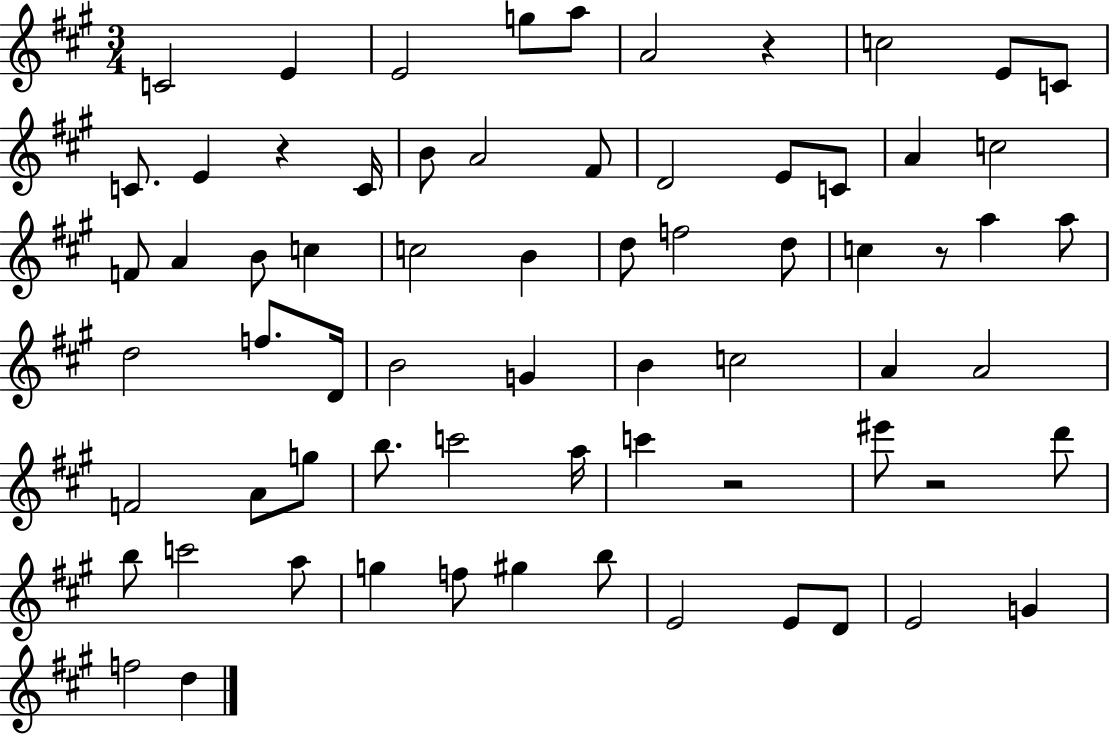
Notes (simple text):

C4/h E4/q E4/h G5/e A5/e A4/h R/q C5/h E4/e C4/e C4/e. E4/q R/q C4/s B4/e A4/h F#4/e D4/h E4/e C4/e A4/q C5/h F4/e A4/q B4/e C5/q C5/h B4/q D5/e F5/h D5/e C5/q R/e A5/q A5/e D5/h F5/e. D4/s B4/h G4/q B4/q C5/h A4/q A4/h F4/h A4/e G5/e B5/e. C6/h A5/s C6/q R/h E#6/e R/h D6/e B5/e C6/h A5/e G5/q F5/e G#5/q B5/e E4/h E4/e D4/e E4/h G4/q F5/h D5/q